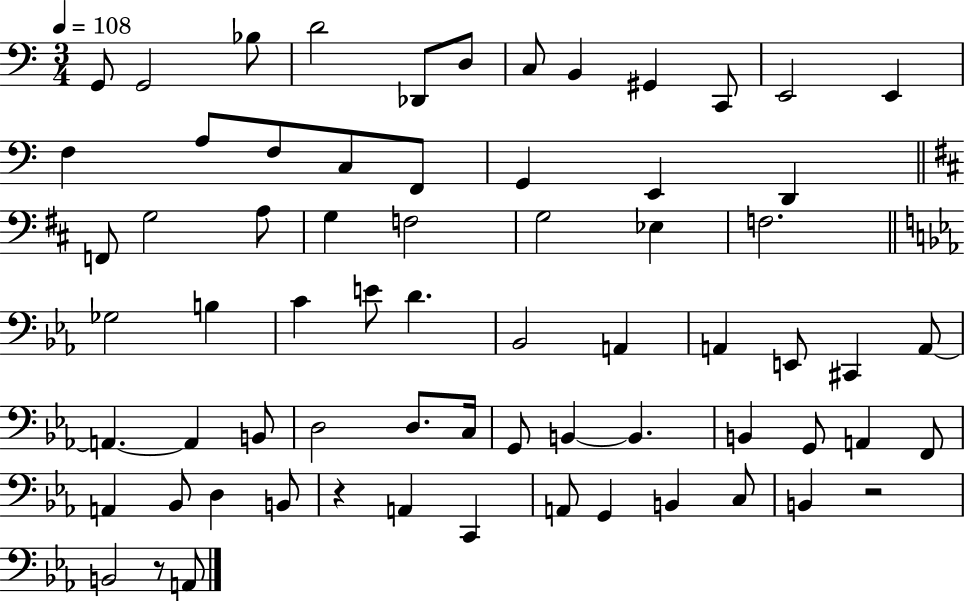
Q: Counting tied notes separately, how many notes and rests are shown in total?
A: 68